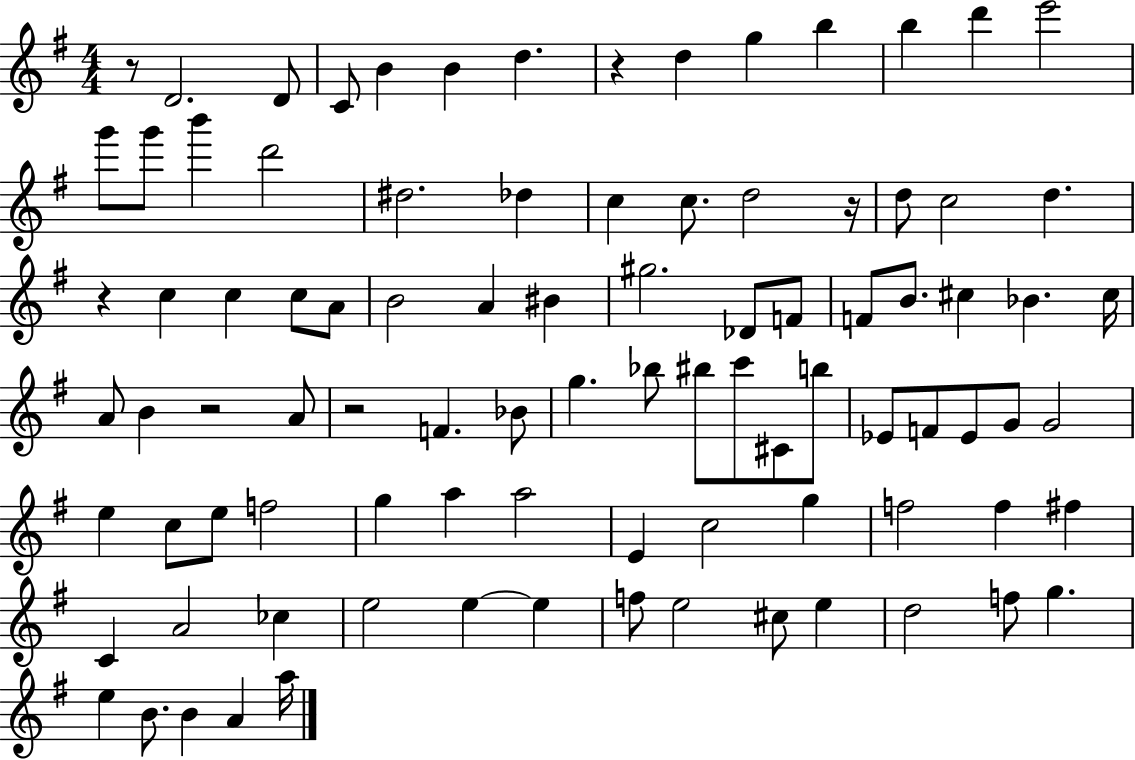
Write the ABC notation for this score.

X:1
T:
M:4/4
L:1/8
K:G
z D6 D | C B2 B2 d3 | z2 d2 g2 b2 | b2 d'2 e'4 |
g' g' b'2 d'4 | ^d6 _d2 | c2 c3/2 d4 z/2 | d c4 d3 |
z2 c2 c2 c A | B4 A2 ^B2 | ^g6 _D =F | =F B3/2 ^c2 _B3 ^c/2 |
A B2 z4 A | z4 =F3 _B | g3 _b ^b c' ^C =b | _E =F _E G G4 |
e2 c e =f4 | g2 a2 a4 | E2 c4 g2 | =f4 =f2 ^f2 |
C2 A4 _c2 | e4 e2- e2 | =f e4 ^c e2 | d4 =f g3 |
e2 B3/2 B2 A2 a/2 |]